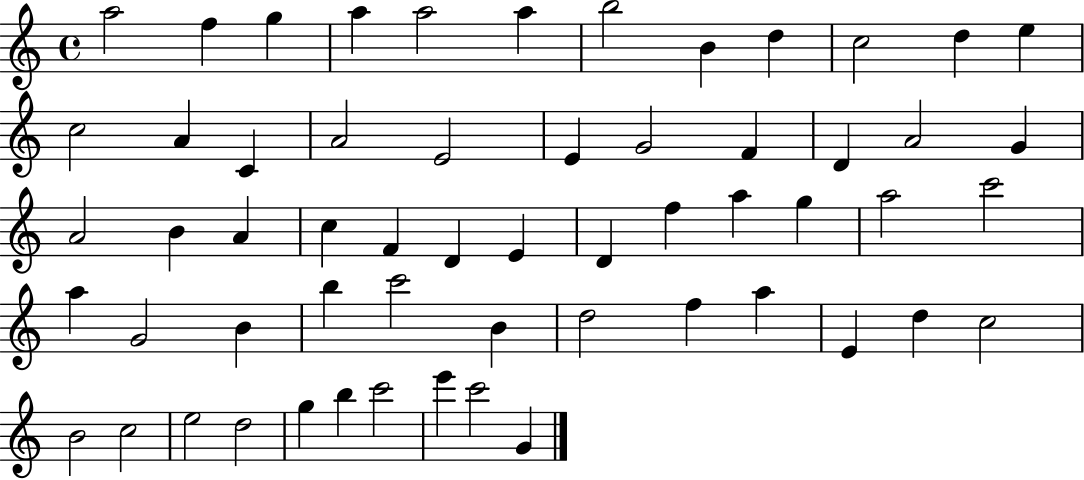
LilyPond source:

{
  \clef treble
  \time 4/4
  \defaultTimeSignature
  \key c \major
  a''2 f''4 g''4 | a''4 a''2 a''4 | b''2 b'4 d''4 | c''2 d''4 e''4 | \break c''2 a'4 c'4 | a'2 e'2 | e'4 g'2 f'4 | d'4 a'2 g'4 | \break a'2 b'4 a'4 | c''4 f'4 d'4 e'4 | d'4 f''4 a''4 g''4 | a''2 c'''2 | \break a''4 g'2 b'4 | b''4 c'''2 b'4 | d''2 f''4 a''4 | e'4 d''4 c''2 | \break b'2 c''2 | e''2 d''2 | g''4 b''4 c'''2 | e'''4 c'''2 g'4 | \break \bar "|."
}